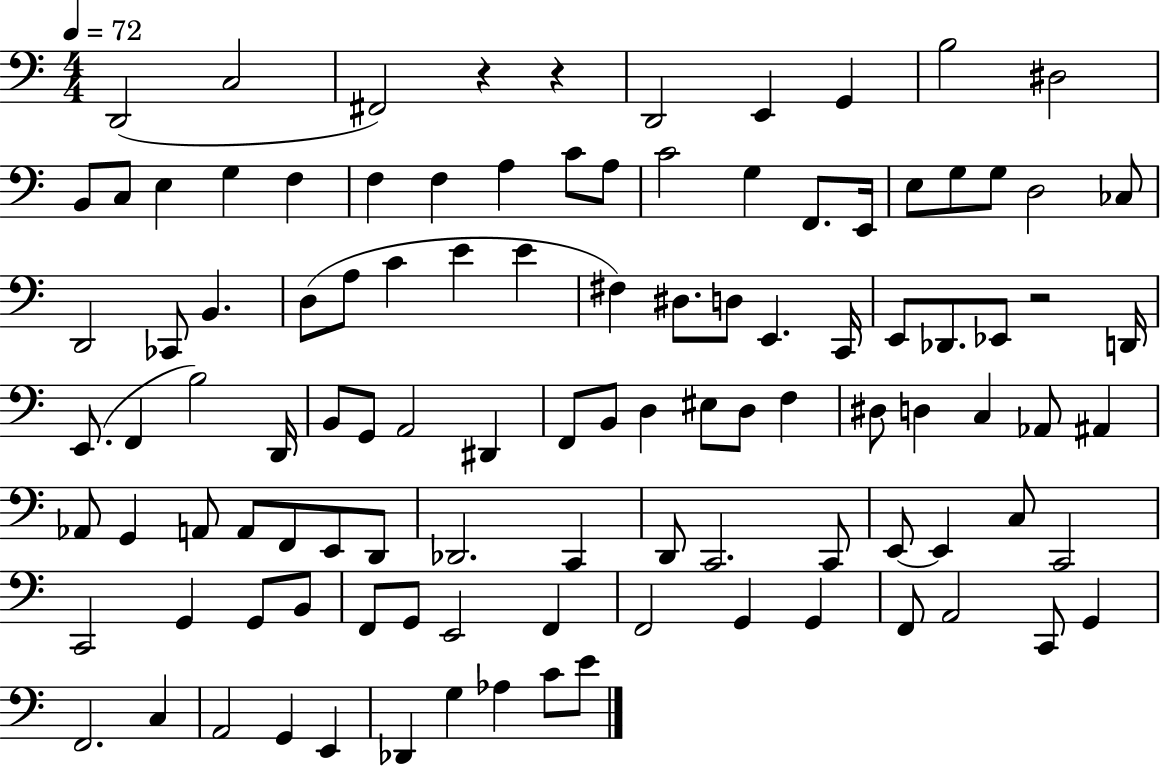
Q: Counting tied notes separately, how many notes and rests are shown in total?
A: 107